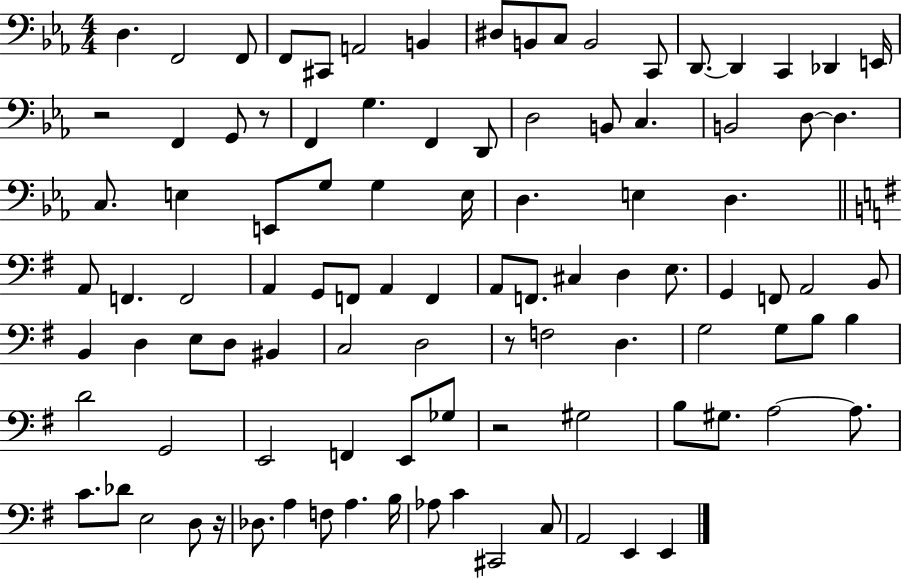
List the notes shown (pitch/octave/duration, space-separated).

D3/q. F2/h F2/e F2/e C#2/e A2/h B2/q D#3/e B2/e C3/e B2/h C2/e D2/e. D2/q C2/q Db2/q E2/s R/h F2/q G2/e R/e F2/q G3/q. F2/q D2/e D3/h B2/e C3/q. B2/h D3/e D3/q. C3/e. E3/q E2/e G3/e G3/q E3/s D3/q. E3/q D3/q. A2/e F2/q. F2/h A2/q G2/e F2/e A2/q F2/q A2/e F2/e. C#3/q D3/q E3/e. G2/q F2/e A2/h B2/e B2/q D3/q E3/e D3/e B#2/q C3/h D3/h R/e F3/h D3/q. G3/h G3/e B3/e B3/q D4/h G2/h E2/h F2/q E2/e Gb3/e R/h G#3/h B3/e G#3/e. A3/h A3/e. C4/e. Db4/e E3/h D3/e R/s Db3/e. A3/q F3/e A3/q. B3/s Ab3/e C4/q C#2/h C3/e A2/h E2/q E2/q